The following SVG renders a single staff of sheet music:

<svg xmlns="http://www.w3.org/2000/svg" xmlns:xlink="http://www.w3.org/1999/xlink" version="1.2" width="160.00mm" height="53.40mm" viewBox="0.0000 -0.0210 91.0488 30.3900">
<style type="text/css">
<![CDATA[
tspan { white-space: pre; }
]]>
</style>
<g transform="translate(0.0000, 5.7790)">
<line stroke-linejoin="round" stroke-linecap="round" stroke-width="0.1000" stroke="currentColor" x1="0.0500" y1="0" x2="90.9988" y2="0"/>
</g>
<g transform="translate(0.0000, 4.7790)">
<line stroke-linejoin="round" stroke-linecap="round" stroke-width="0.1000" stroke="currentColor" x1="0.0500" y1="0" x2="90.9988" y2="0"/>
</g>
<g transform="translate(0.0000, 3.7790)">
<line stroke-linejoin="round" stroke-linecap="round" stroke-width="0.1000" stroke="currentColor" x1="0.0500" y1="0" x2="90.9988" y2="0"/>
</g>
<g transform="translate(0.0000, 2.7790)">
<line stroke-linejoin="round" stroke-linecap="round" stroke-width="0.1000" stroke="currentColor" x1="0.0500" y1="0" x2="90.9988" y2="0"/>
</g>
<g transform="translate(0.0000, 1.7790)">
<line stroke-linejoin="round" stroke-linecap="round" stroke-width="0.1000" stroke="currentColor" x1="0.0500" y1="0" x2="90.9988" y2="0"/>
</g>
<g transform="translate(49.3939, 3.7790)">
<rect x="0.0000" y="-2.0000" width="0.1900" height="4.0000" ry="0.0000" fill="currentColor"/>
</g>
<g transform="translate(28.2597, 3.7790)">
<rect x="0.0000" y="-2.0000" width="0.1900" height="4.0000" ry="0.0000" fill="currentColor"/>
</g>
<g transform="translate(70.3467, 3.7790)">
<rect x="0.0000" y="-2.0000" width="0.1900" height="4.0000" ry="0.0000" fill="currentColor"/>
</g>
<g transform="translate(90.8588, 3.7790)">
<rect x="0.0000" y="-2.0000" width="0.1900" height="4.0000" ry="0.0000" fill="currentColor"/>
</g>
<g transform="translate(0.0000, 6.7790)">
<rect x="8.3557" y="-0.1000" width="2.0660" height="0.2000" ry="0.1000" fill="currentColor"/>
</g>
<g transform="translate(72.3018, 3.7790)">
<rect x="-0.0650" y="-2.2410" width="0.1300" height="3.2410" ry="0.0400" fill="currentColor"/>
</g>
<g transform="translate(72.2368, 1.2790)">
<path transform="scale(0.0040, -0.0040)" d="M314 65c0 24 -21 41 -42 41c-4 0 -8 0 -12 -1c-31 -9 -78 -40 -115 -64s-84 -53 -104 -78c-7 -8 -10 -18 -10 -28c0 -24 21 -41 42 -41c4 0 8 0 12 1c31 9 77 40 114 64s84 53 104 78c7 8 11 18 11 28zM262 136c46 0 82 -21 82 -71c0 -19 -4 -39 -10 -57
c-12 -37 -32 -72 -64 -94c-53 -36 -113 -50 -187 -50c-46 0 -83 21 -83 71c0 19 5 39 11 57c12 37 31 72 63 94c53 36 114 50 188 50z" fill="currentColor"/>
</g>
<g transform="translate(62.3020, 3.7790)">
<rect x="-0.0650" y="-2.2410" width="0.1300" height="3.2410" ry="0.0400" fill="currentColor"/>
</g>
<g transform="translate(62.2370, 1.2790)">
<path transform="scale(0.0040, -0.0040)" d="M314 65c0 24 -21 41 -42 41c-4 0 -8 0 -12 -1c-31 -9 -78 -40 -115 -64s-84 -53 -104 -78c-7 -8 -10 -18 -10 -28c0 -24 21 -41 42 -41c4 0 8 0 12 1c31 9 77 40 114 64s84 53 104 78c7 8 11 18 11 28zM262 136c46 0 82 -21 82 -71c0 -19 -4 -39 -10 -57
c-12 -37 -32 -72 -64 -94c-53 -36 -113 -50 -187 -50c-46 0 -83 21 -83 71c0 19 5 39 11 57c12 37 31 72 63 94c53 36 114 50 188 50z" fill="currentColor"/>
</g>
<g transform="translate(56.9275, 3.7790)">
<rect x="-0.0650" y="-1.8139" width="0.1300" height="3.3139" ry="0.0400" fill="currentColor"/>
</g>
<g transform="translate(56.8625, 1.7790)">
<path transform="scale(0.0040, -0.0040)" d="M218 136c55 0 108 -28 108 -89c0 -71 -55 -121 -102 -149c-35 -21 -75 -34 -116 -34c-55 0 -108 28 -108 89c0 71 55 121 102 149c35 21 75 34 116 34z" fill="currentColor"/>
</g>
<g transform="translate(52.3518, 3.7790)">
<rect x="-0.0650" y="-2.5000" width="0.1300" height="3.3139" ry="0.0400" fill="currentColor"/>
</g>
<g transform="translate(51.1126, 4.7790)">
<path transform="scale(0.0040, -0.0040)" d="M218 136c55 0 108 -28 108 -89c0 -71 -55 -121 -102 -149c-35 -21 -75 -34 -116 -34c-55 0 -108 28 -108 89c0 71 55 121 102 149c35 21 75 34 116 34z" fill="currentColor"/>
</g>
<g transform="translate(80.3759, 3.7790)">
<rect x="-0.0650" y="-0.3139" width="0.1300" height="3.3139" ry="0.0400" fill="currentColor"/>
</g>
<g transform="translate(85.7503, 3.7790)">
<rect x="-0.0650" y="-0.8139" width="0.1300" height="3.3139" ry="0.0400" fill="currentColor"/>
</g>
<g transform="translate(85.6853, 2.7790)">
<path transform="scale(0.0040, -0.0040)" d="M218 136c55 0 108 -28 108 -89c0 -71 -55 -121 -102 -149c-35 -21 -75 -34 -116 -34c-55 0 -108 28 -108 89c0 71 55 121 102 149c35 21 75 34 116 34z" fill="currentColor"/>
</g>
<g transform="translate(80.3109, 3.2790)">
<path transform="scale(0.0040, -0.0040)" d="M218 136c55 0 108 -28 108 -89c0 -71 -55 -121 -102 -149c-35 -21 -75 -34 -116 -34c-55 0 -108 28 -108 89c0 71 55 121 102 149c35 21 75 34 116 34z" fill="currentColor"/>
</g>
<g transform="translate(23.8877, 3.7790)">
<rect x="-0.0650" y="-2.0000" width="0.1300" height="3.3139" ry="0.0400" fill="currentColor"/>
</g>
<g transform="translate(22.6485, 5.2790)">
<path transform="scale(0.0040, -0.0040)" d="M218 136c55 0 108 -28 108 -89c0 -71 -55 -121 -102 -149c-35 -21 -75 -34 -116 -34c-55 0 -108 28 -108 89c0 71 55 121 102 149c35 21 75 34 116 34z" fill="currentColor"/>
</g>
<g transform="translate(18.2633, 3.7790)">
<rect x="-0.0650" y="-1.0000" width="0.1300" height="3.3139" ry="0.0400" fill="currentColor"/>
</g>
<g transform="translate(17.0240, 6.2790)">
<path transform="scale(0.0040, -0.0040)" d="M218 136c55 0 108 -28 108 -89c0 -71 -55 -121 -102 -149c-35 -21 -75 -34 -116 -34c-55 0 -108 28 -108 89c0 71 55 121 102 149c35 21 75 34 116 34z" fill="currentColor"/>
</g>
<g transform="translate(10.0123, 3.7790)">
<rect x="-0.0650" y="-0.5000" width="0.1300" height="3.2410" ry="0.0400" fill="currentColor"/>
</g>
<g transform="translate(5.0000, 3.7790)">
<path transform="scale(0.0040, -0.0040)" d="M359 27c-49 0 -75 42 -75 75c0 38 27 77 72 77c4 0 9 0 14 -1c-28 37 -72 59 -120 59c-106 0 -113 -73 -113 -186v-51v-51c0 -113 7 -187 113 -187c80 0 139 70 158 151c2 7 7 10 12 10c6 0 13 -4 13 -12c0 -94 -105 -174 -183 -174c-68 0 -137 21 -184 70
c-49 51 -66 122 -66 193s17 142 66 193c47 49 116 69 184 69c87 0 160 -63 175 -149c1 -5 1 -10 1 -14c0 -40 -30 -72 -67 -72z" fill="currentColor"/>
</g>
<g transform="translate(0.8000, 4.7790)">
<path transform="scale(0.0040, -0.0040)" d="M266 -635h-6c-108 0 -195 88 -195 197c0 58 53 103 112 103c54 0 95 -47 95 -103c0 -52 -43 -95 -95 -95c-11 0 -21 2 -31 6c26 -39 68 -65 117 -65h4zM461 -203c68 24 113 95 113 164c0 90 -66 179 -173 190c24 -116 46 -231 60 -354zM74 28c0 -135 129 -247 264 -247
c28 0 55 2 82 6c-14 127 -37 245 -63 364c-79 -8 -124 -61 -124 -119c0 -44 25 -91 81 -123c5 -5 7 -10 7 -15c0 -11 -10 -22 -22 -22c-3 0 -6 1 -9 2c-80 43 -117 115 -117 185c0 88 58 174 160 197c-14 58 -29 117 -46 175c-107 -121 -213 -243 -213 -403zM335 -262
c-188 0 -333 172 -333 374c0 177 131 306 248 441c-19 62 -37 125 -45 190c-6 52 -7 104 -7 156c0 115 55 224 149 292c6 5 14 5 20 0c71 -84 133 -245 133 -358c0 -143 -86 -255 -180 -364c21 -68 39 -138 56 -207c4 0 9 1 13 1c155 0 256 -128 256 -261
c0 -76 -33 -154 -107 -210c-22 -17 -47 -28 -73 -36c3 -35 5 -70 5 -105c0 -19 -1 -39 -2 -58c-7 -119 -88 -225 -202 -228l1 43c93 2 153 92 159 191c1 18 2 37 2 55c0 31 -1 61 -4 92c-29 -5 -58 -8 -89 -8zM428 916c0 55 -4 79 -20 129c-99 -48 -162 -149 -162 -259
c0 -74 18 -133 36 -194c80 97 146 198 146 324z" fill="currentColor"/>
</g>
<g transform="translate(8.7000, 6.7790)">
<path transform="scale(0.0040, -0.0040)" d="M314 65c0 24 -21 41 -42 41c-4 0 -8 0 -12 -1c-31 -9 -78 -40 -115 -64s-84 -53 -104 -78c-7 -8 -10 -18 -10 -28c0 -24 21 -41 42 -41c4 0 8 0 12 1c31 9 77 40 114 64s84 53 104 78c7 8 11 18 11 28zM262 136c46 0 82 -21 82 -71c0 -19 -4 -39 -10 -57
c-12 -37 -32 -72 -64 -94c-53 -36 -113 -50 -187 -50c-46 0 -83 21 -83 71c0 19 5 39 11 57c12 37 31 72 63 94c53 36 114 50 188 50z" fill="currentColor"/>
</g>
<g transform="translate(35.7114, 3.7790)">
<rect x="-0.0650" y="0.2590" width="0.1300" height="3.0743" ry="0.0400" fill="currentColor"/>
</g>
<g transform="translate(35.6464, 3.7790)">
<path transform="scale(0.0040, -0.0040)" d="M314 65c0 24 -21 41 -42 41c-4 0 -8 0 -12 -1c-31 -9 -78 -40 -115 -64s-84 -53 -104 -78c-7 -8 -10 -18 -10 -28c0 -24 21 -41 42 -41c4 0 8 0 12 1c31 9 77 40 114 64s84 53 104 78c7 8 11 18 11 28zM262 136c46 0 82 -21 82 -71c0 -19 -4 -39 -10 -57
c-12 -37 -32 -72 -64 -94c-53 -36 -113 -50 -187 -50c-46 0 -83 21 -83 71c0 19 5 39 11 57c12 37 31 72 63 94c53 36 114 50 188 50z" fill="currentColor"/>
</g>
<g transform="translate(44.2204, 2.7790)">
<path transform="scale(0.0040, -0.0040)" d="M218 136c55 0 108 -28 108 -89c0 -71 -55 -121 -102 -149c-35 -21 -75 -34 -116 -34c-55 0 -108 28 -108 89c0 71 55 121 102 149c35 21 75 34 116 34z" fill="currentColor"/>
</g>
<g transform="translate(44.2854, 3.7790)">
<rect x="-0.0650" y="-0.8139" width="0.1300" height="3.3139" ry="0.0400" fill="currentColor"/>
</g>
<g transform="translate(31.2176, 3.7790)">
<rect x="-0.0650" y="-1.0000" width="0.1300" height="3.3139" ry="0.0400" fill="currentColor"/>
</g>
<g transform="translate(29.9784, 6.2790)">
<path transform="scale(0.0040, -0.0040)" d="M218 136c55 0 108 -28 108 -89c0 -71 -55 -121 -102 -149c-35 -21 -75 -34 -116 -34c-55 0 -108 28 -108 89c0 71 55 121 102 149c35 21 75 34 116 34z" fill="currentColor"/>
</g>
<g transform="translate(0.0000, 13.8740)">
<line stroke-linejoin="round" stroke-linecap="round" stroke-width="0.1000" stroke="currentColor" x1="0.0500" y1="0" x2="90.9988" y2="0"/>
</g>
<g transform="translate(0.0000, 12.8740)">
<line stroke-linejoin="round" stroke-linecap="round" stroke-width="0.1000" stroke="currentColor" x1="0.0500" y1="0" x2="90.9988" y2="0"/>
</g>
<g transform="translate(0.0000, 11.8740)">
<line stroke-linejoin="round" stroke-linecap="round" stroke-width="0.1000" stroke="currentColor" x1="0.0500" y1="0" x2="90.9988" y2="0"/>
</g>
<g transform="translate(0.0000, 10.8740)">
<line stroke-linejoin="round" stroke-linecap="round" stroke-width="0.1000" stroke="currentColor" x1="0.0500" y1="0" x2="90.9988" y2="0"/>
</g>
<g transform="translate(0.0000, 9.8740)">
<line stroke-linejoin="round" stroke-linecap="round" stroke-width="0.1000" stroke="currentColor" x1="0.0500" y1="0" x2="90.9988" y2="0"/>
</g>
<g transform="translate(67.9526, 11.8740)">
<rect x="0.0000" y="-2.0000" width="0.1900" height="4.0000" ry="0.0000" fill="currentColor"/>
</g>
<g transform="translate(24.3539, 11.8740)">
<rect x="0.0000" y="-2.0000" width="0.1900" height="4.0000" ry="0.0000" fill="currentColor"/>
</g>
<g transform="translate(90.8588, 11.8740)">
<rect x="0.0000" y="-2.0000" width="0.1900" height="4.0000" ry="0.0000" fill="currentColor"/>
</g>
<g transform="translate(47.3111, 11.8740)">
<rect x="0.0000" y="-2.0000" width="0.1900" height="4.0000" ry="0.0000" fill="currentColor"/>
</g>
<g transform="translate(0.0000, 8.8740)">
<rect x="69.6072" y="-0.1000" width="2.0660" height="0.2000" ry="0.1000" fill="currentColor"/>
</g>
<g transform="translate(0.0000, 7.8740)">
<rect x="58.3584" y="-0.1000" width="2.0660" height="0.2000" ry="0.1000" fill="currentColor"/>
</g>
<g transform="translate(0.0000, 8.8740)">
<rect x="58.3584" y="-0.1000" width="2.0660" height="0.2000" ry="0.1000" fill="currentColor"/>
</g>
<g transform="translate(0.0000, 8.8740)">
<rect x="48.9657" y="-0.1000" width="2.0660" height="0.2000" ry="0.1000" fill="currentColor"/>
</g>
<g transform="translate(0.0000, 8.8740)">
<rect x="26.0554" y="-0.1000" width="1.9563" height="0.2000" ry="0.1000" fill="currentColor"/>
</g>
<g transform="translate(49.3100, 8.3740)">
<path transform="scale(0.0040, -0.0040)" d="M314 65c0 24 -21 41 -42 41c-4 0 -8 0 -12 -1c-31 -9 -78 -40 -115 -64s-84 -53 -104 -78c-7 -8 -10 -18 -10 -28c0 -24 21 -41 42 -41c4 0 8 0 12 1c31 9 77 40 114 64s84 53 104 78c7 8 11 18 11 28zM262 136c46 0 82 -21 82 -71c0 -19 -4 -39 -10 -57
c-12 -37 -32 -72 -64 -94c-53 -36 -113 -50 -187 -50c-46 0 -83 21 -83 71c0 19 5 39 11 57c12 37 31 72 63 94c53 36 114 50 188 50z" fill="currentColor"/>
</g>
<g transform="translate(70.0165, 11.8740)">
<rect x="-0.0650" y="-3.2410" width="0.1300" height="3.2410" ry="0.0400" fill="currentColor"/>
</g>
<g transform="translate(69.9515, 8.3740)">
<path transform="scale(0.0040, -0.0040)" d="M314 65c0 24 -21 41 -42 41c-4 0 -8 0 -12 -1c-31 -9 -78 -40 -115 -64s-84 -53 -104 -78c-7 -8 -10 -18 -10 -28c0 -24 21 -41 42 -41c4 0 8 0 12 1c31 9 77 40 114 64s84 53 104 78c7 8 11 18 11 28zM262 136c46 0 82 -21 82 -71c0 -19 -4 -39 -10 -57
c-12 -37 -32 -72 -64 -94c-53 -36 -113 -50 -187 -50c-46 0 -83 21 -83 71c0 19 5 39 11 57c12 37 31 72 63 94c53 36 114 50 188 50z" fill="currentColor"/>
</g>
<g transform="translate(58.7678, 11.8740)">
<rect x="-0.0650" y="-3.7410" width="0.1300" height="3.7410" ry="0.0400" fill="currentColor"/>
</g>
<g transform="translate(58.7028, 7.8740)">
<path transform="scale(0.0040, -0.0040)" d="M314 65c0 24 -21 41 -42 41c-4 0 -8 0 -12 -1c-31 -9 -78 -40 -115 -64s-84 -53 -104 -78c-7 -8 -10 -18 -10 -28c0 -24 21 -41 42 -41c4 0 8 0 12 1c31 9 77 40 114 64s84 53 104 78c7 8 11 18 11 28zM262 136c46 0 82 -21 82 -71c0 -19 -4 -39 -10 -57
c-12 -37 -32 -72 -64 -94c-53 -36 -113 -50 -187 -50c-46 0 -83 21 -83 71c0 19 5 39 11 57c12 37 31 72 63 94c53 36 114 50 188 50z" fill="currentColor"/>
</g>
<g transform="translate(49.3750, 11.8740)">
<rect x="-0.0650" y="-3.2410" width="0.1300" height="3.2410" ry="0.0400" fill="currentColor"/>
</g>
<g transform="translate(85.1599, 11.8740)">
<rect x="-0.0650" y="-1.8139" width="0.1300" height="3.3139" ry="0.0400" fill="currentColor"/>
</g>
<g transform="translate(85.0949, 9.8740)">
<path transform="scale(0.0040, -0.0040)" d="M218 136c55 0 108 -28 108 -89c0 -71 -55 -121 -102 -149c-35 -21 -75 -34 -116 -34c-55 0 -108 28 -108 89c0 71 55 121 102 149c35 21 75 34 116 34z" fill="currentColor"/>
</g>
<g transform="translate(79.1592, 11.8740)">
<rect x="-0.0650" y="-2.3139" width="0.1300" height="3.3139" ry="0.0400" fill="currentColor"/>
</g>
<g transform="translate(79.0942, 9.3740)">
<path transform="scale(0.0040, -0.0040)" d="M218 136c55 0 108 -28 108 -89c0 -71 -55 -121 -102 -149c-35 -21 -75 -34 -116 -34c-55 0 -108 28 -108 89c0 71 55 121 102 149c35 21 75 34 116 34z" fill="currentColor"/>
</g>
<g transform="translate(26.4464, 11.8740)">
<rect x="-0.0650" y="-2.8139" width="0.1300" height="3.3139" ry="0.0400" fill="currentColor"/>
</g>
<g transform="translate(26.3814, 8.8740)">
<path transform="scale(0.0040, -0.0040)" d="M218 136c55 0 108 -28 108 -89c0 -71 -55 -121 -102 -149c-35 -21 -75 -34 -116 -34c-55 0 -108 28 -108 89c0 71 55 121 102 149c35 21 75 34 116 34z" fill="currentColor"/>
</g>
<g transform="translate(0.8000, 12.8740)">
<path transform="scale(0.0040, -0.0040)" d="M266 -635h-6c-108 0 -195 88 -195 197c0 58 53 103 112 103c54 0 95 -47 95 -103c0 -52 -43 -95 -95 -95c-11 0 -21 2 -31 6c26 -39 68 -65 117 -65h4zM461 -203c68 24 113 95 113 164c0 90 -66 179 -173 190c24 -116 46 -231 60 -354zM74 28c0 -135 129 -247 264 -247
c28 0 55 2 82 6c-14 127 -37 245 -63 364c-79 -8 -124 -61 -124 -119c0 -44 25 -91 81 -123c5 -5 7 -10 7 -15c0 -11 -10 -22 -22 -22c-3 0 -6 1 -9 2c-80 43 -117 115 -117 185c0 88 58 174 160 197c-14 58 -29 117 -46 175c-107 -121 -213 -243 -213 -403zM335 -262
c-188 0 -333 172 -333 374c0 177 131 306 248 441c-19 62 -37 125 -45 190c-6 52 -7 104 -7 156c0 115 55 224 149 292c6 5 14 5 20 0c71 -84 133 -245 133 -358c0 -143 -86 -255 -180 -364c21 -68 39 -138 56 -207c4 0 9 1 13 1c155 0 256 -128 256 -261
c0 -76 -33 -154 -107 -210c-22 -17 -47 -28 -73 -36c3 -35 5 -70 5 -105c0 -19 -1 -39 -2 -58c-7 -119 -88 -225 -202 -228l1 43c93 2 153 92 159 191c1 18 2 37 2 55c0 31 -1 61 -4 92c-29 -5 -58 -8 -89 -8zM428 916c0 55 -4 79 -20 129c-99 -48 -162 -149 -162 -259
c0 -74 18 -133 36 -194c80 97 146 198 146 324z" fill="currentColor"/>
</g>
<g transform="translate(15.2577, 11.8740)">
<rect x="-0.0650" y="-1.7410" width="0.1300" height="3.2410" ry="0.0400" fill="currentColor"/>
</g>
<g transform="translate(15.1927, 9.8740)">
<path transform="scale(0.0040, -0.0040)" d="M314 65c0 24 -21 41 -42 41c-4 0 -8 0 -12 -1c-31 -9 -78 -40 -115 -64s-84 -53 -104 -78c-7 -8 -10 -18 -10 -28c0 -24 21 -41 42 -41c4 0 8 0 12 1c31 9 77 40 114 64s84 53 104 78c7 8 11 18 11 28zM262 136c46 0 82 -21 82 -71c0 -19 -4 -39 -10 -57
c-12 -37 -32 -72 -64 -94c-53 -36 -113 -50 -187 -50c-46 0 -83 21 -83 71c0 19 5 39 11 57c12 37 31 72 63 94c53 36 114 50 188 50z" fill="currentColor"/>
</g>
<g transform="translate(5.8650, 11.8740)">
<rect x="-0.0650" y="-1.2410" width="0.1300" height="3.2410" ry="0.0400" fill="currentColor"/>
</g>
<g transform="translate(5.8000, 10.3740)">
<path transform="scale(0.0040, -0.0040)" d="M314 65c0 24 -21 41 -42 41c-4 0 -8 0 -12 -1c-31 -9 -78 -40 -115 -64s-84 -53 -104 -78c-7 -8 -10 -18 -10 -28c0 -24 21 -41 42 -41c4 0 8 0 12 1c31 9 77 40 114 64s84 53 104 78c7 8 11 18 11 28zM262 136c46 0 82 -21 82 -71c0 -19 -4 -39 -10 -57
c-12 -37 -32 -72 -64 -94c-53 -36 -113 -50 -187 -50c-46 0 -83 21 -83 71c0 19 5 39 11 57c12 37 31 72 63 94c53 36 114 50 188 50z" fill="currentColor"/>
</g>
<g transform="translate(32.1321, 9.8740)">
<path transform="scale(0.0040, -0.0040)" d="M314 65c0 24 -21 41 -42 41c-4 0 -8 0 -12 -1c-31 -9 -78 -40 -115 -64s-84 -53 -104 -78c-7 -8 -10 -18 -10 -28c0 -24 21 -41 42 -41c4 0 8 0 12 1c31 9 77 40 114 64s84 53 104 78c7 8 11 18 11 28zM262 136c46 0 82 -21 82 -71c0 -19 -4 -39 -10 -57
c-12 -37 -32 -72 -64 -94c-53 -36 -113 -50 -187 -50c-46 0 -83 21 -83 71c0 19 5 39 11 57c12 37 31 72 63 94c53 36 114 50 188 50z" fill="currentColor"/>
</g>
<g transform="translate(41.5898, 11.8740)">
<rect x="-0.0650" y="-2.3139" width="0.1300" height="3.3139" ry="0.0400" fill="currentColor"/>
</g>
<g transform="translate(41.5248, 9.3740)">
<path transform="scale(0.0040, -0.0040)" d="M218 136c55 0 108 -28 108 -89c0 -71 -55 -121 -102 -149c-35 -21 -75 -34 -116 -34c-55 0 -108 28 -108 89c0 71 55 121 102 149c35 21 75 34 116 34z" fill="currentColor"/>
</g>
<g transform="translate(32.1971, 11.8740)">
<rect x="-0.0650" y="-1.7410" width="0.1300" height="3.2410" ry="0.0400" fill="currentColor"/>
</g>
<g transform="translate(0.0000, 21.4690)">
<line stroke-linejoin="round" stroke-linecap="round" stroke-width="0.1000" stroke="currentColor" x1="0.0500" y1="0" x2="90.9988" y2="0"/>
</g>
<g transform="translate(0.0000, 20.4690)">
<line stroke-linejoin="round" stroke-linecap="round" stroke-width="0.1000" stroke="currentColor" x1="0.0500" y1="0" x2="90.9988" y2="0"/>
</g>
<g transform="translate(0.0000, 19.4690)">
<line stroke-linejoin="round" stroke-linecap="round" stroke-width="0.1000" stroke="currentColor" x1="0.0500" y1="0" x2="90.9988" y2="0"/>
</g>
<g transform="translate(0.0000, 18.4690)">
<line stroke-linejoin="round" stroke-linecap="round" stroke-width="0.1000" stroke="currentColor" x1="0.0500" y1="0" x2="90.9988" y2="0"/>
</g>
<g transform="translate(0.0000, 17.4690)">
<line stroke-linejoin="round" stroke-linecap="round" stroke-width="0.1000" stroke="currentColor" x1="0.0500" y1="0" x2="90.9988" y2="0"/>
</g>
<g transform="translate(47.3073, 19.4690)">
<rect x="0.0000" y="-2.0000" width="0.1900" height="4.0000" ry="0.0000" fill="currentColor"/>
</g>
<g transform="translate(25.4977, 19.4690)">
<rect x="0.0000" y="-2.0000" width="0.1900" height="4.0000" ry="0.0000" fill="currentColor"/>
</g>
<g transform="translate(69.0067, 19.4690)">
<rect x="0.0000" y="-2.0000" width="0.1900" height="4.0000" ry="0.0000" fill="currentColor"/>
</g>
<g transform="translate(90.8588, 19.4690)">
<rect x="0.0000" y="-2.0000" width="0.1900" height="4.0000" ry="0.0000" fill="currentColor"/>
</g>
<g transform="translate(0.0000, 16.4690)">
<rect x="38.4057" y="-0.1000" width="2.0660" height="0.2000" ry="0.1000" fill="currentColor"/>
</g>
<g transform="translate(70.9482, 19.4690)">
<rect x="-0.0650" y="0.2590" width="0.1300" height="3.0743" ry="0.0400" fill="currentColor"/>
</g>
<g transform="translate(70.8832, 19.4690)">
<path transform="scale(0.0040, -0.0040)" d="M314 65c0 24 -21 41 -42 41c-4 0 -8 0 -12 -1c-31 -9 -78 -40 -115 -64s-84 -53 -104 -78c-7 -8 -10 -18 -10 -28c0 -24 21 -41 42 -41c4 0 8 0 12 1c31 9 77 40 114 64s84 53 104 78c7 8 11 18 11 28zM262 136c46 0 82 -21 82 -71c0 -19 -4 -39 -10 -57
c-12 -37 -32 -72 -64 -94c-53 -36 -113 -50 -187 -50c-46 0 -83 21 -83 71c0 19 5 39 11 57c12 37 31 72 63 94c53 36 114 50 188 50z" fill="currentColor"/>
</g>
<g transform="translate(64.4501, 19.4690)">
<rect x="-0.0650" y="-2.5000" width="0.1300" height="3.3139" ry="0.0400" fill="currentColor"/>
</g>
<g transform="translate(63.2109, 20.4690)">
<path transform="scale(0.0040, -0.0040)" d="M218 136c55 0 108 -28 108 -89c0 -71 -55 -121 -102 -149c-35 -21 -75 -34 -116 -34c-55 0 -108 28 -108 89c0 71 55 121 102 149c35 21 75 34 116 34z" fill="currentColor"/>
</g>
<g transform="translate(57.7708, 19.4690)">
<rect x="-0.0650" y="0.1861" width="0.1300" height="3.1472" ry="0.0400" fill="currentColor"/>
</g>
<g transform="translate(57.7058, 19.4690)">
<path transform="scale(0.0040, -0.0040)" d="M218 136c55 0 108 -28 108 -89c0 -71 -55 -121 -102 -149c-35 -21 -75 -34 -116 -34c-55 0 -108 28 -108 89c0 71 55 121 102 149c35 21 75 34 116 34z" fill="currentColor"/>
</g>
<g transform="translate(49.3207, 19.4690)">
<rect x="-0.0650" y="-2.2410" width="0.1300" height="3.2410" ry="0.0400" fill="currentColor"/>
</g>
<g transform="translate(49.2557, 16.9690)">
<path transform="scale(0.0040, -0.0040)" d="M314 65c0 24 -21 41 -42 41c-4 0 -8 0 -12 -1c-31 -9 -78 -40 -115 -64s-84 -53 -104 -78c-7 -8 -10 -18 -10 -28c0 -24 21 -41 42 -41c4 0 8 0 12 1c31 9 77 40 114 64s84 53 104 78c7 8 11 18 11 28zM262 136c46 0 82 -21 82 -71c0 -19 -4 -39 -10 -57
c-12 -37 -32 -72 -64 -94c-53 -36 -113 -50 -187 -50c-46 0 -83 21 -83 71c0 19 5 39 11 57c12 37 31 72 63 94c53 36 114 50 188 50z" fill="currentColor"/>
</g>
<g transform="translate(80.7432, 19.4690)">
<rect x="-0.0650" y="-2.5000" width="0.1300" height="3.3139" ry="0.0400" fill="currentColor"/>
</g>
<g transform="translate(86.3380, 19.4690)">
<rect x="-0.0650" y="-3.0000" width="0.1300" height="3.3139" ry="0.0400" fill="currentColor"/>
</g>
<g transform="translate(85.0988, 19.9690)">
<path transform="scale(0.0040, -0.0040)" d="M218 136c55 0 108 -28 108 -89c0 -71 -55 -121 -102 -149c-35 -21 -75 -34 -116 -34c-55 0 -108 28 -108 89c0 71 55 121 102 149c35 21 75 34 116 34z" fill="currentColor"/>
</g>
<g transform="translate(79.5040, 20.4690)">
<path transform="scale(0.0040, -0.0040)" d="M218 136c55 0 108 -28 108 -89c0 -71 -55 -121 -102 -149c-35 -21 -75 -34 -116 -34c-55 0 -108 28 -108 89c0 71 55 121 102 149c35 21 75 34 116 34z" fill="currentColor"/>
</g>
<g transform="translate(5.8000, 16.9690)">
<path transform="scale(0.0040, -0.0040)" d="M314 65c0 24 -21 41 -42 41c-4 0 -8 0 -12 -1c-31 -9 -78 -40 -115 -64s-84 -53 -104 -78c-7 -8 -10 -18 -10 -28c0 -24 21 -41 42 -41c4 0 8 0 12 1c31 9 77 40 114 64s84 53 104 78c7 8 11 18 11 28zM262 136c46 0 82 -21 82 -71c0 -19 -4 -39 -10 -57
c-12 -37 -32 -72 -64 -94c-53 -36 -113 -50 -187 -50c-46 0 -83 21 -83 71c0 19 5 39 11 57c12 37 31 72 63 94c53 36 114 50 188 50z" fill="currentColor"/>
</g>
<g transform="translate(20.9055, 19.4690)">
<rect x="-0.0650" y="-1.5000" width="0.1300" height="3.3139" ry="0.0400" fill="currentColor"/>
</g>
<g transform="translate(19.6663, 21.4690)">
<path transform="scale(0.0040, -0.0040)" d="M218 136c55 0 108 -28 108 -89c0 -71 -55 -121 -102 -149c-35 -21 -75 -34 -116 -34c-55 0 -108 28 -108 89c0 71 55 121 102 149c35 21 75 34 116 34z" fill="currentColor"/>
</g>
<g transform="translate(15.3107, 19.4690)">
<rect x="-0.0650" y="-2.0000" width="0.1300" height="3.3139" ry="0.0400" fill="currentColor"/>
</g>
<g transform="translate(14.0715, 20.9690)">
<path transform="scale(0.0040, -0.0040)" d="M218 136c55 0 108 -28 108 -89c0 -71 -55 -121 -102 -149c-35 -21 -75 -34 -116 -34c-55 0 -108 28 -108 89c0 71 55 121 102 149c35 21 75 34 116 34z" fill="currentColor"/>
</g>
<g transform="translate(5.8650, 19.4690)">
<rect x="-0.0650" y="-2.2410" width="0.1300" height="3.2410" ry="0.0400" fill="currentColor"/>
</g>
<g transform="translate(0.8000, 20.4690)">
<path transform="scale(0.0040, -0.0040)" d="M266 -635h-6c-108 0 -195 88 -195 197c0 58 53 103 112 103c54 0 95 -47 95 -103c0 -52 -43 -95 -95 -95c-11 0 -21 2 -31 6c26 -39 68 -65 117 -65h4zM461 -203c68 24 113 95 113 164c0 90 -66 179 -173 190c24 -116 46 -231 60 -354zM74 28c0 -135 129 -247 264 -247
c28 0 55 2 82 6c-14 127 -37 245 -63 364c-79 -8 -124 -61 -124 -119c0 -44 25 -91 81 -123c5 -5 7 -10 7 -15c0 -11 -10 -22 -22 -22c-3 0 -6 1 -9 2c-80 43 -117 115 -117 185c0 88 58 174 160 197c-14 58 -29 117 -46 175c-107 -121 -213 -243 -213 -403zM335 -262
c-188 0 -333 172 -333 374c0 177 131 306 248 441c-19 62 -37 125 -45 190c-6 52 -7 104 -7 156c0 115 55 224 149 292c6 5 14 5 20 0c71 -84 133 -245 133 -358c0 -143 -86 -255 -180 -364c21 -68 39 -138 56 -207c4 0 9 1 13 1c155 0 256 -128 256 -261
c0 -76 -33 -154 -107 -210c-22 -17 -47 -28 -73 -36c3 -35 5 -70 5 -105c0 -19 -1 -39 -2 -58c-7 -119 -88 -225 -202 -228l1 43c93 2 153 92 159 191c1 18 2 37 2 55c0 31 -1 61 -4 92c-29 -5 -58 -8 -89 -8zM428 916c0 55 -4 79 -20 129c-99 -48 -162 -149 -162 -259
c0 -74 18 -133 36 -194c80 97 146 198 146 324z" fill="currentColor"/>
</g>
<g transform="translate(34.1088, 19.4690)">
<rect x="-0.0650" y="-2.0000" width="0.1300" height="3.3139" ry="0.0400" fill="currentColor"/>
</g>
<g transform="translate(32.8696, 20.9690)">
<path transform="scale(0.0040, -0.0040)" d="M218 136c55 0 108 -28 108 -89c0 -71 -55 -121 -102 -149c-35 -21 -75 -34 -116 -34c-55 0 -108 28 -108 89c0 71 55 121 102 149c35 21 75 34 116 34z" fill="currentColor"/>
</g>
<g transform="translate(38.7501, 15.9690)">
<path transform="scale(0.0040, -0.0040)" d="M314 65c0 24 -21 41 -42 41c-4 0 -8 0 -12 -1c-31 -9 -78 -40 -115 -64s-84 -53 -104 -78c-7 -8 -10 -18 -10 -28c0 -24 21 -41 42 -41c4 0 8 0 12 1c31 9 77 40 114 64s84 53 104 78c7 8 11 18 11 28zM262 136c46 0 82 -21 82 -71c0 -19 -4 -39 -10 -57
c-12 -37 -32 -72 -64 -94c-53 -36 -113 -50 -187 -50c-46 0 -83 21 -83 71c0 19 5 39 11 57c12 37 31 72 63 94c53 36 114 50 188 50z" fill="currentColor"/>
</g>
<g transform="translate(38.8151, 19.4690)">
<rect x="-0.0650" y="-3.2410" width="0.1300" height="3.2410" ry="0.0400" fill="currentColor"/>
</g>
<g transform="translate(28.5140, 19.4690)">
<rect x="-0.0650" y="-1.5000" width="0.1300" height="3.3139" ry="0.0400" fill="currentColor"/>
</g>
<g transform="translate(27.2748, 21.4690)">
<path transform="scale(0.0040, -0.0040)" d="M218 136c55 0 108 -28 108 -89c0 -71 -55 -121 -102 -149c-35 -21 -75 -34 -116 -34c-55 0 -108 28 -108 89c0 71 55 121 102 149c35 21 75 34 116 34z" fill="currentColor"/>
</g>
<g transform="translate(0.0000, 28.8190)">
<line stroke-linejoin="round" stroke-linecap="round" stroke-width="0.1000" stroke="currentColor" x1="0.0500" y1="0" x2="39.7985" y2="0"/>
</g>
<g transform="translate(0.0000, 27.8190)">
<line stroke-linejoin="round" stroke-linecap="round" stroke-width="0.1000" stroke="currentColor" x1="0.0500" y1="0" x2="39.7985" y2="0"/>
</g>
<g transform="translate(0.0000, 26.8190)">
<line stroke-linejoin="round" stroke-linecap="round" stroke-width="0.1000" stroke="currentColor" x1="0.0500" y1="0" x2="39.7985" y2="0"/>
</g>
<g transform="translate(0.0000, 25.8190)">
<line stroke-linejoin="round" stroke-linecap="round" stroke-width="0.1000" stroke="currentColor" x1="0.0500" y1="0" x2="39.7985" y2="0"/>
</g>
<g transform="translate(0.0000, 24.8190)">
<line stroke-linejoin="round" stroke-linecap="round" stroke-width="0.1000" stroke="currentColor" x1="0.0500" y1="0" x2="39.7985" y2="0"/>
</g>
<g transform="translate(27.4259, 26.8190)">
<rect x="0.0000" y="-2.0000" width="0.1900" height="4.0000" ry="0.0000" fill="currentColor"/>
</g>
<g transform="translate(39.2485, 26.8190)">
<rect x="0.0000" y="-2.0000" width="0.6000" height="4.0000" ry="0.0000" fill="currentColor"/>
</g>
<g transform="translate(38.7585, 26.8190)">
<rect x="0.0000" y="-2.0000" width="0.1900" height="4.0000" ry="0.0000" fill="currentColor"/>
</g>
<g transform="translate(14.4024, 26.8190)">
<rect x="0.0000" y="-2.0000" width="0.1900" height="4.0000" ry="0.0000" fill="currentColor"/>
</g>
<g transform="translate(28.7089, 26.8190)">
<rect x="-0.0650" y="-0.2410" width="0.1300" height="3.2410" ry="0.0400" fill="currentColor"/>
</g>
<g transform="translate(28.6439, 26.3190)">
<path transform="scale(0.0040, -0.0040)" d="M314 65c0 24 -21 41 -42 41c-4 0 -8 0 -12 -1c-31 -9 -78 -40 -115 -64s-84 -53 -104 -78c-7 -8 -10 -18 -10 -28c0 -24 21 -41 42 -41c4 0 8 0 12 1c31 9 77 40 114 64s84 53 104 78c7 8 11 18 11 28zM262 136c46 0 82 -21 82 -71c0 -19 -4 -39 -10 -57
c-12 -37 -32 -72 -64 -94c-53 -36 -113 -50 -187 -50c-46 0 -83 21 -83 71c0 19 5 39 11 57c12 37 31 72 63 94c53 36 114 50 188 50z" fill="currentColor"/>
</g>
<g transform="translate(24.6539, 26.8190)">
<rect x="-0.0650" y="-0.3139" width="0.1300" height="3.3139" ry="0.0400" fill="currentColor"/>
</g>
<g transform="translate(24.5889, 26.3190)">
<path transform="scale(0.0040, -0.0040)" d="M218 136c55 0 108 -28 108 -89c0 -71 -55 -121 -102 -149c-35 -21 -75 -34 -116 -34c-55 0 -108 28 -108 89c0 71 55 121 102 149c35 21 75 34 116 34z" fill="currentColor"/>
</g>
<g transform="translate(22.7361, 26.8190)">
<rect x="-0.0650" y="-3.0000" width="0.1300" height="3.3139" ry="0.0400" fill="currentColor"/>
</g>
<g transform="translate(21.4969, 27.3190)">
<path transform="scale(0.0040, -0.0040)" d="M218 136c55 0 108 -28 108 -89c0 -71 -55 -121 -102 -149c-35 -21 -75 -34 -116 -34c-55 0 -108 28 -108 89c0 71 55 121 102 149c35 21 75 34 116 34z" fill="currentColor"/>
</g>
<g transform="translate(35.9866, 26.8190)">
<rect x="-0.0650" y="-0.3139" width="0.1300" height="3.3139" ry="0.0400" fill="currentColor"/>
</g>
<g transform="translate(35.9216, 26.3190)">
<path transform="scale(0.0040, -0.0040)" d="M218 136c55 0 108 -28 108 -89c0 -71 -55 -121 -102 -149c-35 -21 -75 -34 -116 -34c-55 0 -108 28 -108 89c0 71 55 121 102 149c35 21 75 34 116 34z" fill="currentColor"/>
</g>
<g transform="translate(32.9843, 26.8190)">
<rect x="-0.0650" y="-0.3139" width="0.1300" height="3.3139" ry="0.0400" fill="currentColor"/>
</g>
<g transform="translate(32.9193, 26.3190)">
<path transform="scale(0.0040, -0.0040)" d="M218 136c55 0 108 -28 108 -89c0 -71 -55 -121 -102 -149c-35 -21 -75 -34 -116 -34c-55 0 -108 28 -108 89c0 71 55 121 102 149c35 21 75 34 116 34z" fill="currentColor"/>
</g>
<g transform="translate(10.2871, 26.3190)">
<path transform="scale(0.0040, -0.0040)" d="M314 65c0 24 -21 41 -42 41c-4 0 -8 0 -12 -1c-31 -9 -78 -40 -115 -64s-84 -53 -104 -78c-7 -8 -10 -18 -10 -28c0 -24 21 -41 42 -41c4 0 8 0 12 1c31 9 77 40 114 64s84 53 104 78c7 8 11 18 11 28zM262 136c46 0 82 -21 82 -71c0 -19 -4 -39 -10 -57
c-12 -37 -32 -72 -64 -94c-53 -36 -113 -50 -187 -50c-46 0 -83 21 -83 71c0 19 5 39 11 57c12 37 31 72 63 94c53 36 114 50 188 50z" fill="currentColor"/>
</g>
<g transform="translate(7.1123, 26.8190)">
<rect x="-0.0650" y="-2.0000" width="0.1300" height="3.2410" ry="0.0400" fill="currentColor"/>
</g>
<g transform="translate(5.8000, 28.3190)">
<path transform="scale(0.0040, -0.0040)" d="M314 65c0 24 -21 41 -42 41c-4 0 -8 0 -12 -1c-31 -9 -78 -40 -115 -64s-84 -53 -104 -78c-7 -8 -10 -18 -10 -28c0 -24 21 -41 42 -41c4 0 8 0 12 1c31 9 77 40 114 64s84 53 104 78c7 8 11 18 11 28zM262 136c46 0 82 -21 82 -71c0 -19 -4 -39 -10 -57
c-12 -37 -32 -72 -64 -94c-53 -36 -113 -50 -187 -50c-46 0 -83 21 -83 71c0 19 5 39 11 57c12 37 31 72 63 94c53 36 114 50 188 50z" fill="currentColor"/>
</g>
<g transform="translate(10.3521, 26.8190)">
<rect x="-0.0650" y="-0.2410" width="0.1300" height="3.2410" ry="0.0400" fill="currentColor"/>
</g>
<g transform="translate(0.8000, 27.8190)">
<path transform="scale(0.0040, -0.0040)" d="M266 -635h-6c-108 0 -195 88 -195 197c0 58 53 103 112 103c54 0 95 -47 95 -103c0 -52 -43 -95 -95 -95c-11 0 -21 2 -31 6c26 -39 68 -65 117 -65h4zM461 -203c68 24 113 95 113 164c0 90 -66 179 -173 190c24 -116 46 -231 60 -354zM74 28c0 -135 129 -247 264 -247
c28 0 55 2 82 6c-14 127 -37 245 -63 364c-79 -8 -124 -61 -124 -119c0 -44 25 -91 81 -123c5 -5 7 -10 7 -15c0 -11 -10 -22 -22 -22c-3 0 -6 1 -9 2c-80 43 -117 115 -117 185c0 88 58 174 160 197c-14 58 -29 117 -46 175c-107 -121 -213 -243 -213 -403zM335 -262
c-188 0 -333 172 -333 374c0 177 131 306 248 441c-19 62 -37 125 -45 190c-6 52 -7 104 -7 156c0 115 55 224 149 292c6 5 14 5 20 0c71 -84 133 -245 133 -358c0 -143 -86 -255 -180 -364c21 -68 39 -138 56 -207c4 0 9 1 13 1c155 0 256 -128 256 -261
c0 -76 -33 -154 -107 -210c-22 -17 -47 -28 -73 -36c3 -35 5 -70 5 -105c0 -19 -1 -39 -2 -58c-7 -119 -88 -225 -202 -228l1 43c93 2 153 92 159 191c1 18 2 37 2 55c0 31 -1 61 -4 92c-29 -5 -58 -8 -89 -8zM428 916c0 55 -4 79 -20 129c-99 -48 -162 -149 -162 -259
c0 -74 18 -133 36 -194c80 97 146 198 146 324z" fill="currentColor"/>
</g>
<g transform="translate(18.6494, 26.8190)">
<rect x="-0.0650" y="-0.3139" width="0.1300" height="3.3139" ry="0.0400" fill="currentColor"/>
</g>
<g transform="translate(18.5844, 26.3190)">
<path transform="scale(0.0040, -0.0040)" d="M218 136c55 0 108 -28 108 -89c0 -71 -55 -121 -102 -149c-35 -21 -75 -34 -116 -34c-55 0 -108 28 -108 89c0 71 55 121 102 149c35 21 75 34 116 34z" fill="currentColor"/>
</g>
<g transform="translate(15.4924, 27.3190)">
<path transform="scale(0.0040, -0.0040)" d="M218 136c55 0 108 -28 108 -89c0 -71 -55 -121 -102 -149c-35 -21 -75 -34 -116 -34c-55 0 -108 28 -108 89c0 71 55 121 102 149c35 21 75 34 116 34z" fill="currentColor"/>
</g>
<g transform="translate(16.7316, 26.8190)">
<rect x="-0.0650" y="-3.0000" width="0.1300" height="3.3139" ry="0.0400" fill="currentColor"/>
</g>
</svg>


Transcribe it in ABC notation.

X:1
T:
M:C
L:1/8
K:C
C4 D2 F2 | D2 B4 d2 | G2 f2 g4 | g4 c2 d2 |
e4 f4 | a2 f4 g2 | b4 c'4 | b4 g2 f2 |
g4 F2 E2 | E2 F2 b4 | g4 B2 G2 | B4 G2 A2 |
F4 c4 | A2 c2 A2 c2 | c4 c2 c2 |]